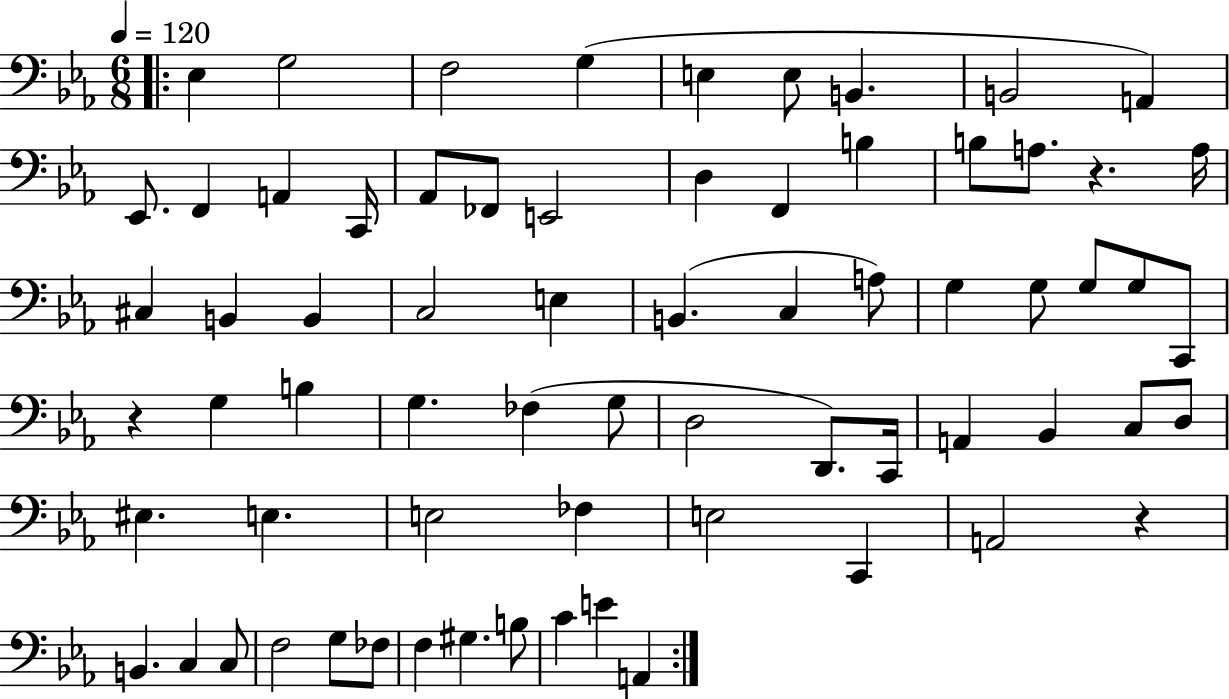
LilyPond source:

{
  \clef bass
  \numericTimeSignature
  \time 6/8
  \key ees \major
  \tempo 4 = 120
  \repeat volta 2 { \bar ".|:" ees4 g2 | f2 g4( | e4 e8 b,4. | b,2 a,4) | \break ees,8. f,4 a,4 c,16 | aes,8 fes,8 e,2 | d4 f,4 b4 | b8 a8. r4. a16 | \break cis4 b,4 b,4 | c2 e4 | b,4.( c4 a8) | g4 g8 g8 g8 c,8 | \break r4 g4 b4 | g4. fes4( g8 | d2 d,8.) c,16 | a,4 bes,4 c8 d8 | \break eis4. e4. | e2 fes4 | e2 c,4 | a,2 r4 | \break b,4. c4 c8 | f2 g8 fes8 | f4 gis4. b8 | c'4 e'4 a,4 | \break }
}